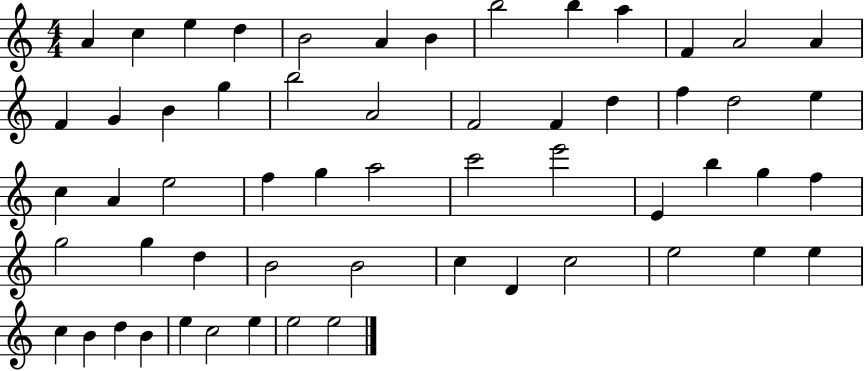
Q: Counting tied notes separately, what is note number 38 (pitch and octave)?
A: G5